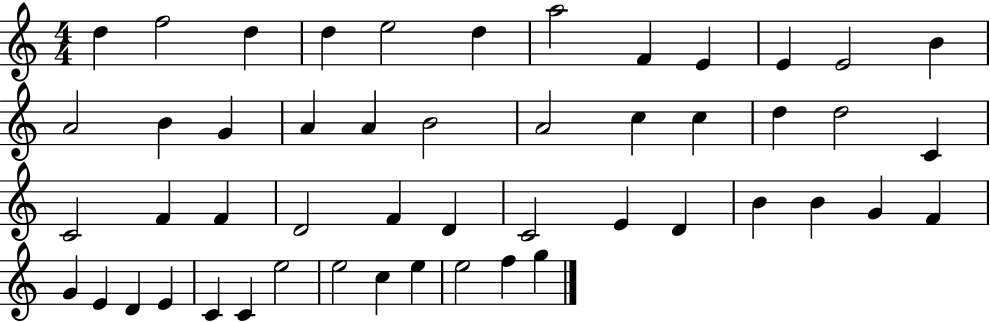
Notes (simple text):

D5/q F5/h D5/q D5/q E5/h D5/q A5/h F4/q E4/q E4/q E4/h B4/q A4/h B4/q G4/q A4/q A4/q B4/h A4/h C5/q C5/q D5/q D5/h C4/q C4/h F4/q F4/q D4/h F4/q D4/q C4/h E4/q D4/q B4/q B4/q G4/q F4/q G4/q E4/q D4/q E4/q C4/q C4/q E5/h E5/h C5/q E5/q E5/h F5/q G5/q